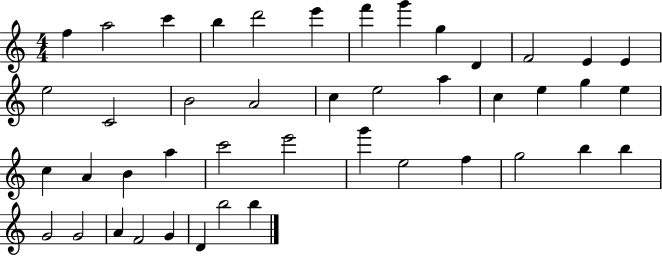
{
  \clef treble
  \numericTimeSignature
  \time 4/4
  \key c \major
  f''4 a''2 c'''4 | b''4 d'''2 e'''4 | f'''4 g'''4 g''4 d'4 | f'2 e'4 e'4 | \break e''2 c'2 | b'2 a'2 | c''4 e''2 a''4 | c''4 e''4 g''4 e''4 | \break c''4 a'4 b'4 a''4 | c'''2 e'''2 | g'''4 e''2 f''4 | g''2 b''4 b''4 | \break g'2 g'2 | a'4 f'2 g'4 | d'4 b''2 b''4 | \bar "|."
}